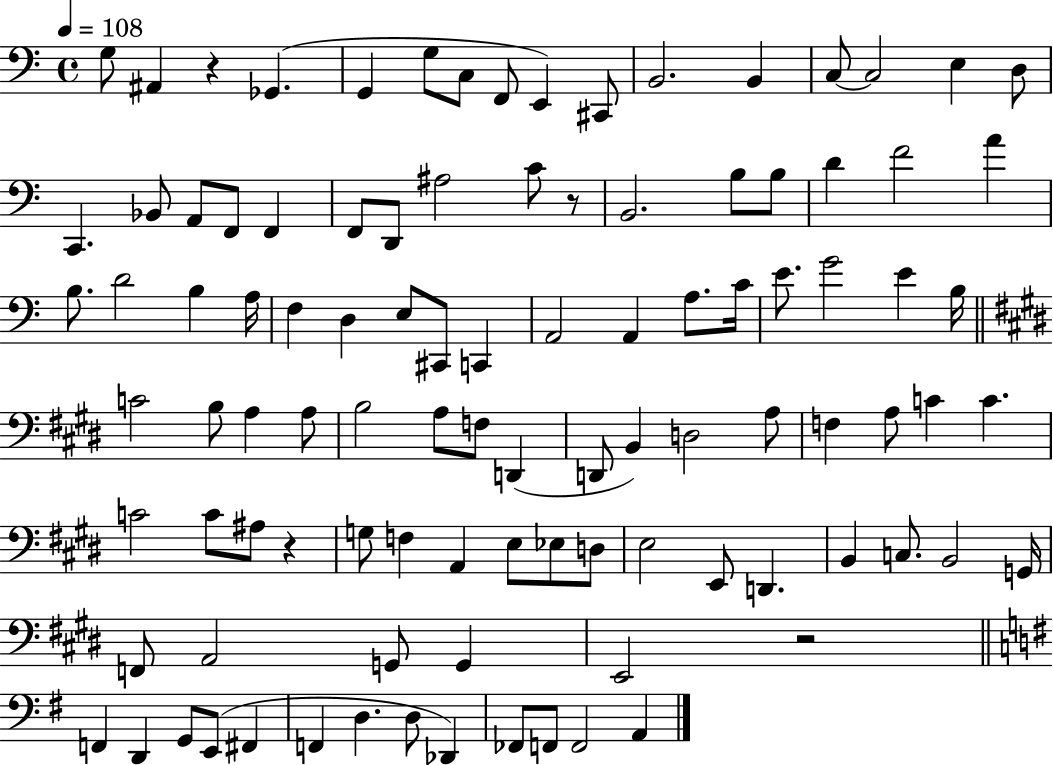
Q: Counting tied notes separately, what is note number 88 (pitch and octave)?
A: E2